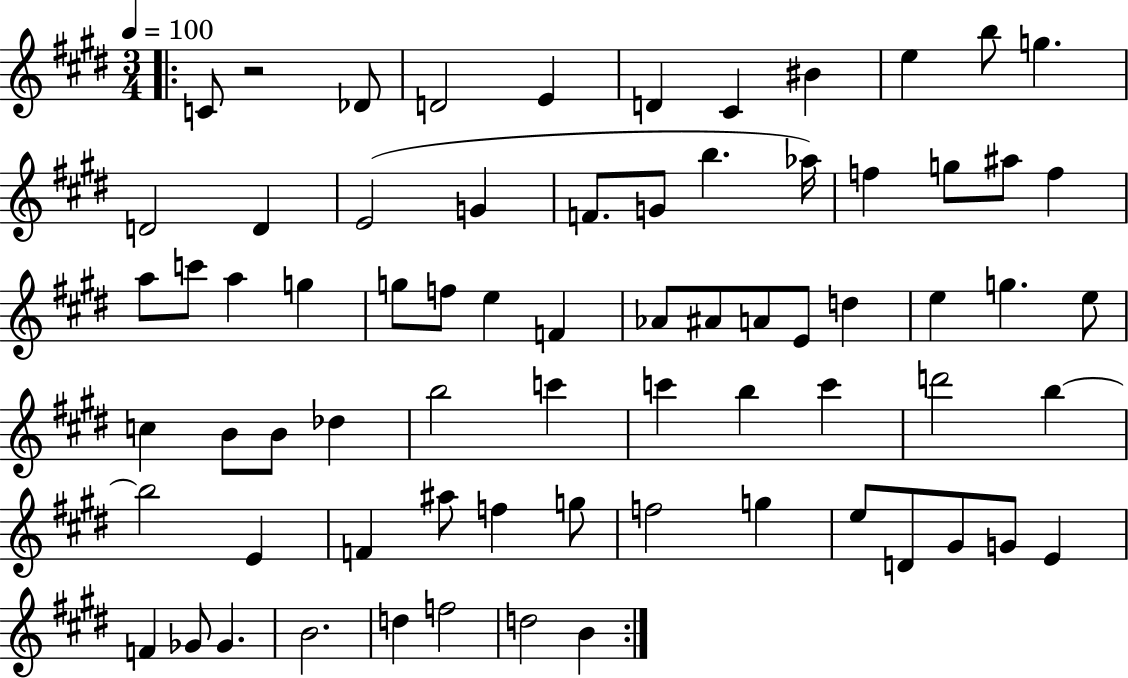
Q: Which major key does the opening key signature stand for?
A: E major